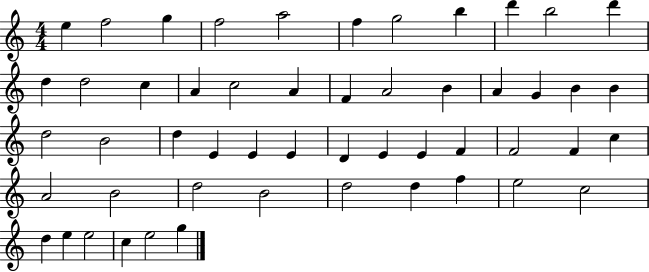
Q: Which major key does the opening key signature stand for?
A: C major